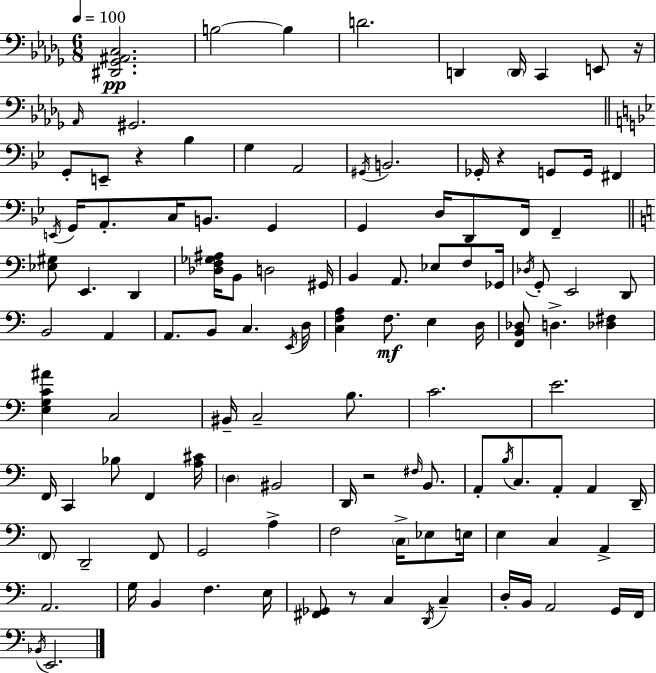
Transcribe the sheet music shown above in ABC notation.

X:1
T:
M:6/8
L:1/8
Q:1/4=100
K:Bbm clef=bass
!pp![^D,,G,,^A,,C,]6 | =B,4- =B,2 | =D6 | =D,,2 =D,,/2 C,,2 =E,, z/2 |
{A,,/2} ^G,,6 ||
K:Gm clef=bass
.G,, !tenuto!=E,, z2 B,2 | G,2 A,,4 | {/^G,,/2} =B,,6 | ._G,,/2 z2 =G,, =G,,/2 ^F,,2 |
{/=E,,/2} G,,/2 .A,,3/2 C,/2 =B,,3/2 G,,2 | G,,2 D,/2 D,, F,,/2 !tenuto!F,,2 ||
K:C clef=bass
[_E,^G,] =E,,3 D,,2 | [_D,F,_G,^A,]/2 B,, =D,4 ^G,,/2 | B,,2 A,,3/2 _E, F, _G,,/2 | {/_D,/2} .G,, E,,4 =D,, |
B,,4 A,,2 | A,,3/2 B,, C,3 {/E,,/2} D,/2 | [C,F,A,]2 !mf!F,3/2 E,2 D,/2 | [F,,B,,_D,] !accent!=D,3 [_D,^F,]2 |
[E,G,C^A]2 C,4 | !tenuto!^B,,/2 !tenuto!C,4 =B,3/2 | C6 | E6 |
F,,/2 C,,2 _B, F,,2 [A,^C]/2 | D,2 ^B,,4 | D,,/2 z4 {^F,/2} B,,3/2 | .A,, {/B,/2} C,3/2 .A,, A,,2 !tenuto!D,,/2 |
F,, !tenuto!D,,4 F,, | G,,4 !accent!A,2 | F,4 !accent!C,/2 _E, =E,/2 | E,2 C,2 !accent!A,,2 |
A,,6 | G,/2 B,,2 F,3 E,/2 | [^F,,_G,,] z C,2 {/D,,/2} !tenuto!C,2 | .D,/2 B,,/2 A,,4 G,,/2 F,,/2 |
{/_B,,/2} E,,6 |]